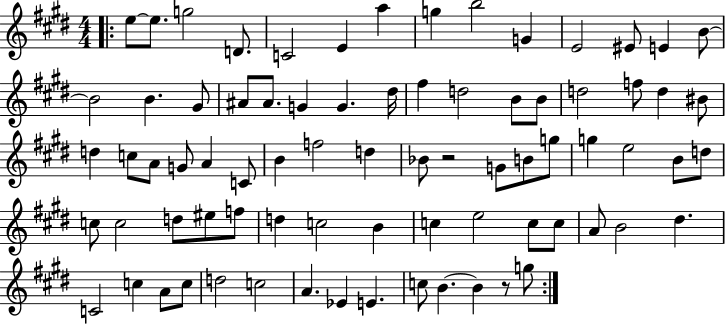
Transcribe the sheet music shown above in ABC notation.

X:1
T:
M:4/4
L:1/8
K:E
|: e- e3/2 =g4 =D3/2 | =C4 E2 a2 | =g2 b4 =G2 | E4 ^E =E2 B- |
B4 B3 G | ^A ^A3/2 =G2 =G3 d/2 | f2 =d4 B B | =d4 =f =d2 ^B |
=d2 =c A =G A2 =C | B2 =f4 =d2 | _B z4 =G =B =g | =g2 e4 B =d |
=c =c4 =d ^e =f | =d2 =c4 B2 | =c2 e4 =c =c | A B4 d3 |
=C4 =c2 A =c | =d4 =c4 | A3 _E2 =E3 | =c B3- B2 z =g :|